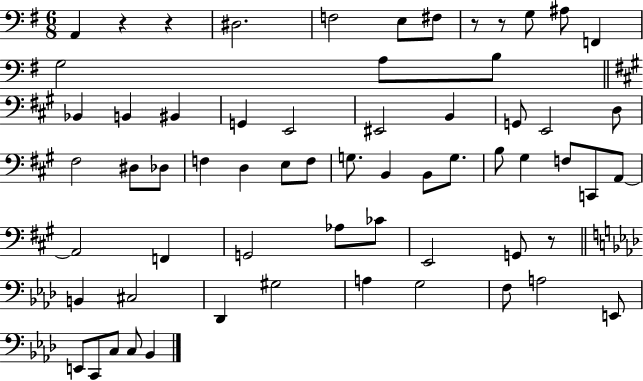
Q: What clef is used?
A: bass